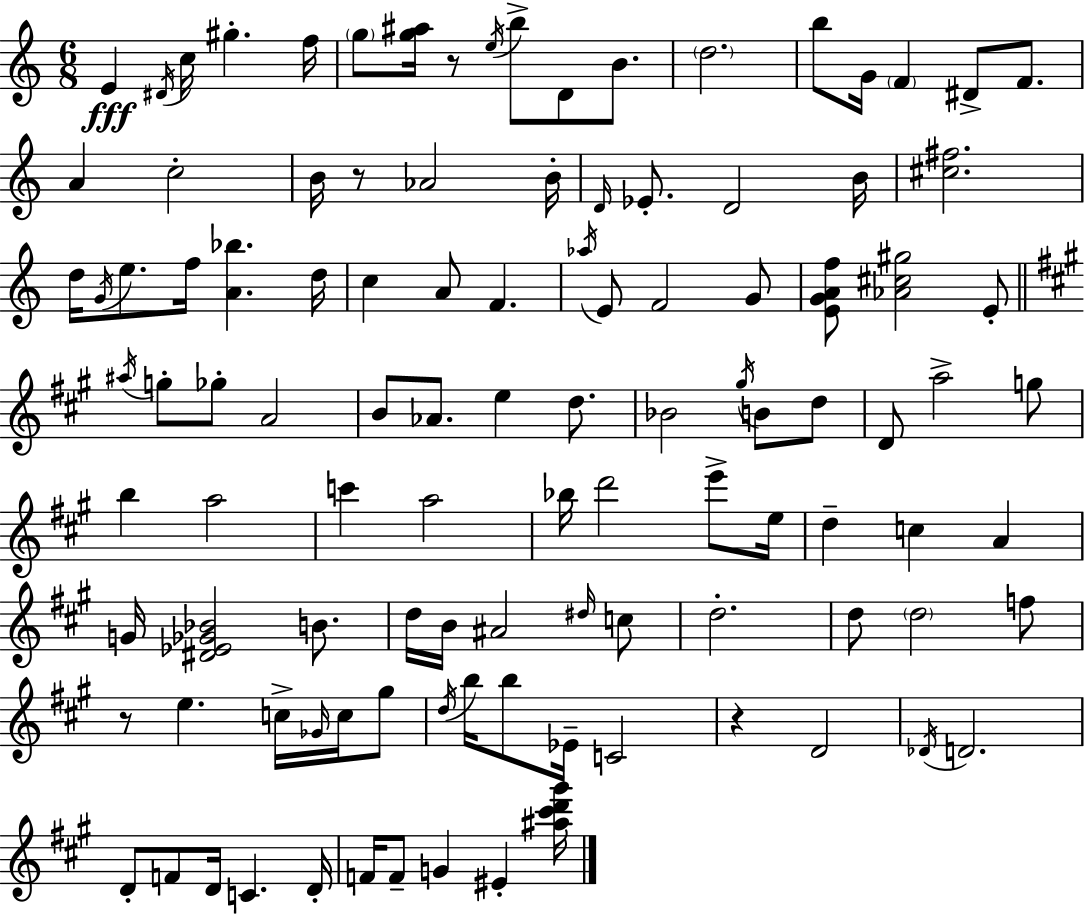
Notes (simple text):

E4/q {D#4/s} C5/s G#5/q. F5/s G5/e [G5,A#5]/s R/e {E5/s} B5/e D4/e B4/e. D5/h. B5/e G4/s F4/q D#4/e F4/e. A4/q C5/h B4/s R/e Ab4/h B4/s {D4/s} Eb4/e. D4/h B4/s [C#5,F#5]/h. D5/s {G4/s} E5/e. F5/s [A4,Bb5]/q. D5/s C5/q A4/e F4/q. {Ab5/s} E4/e F4/h G4/e [E4,G4,A4,F5]/e [Ab4,C#5,G#5]/h E4/e {A#5/s} G5/e Gb5/e A4/h B4/e Ab4/e. E5/q D5/e. Bb4/h {G#5/s} B4/e D5/e D4/e A5/h G5/e B5/q A5/h C6/q A5/h Bb5/s D6/h E6/e E5/s D5/q C5/q A4/q G4/s [D#4,Eb4,Gb4,Bb4]/h B4/e. D5/s B4/s A#4/h {D#5/s} C5/e D5/h. D5/e D5/h F5/e R/e E5/q. C5/s {Gb4/s} C5/s G#5/e {D5/s} B5/s B5/e Eb4/s C4/h R/q D4/h {Db4/s} D4/h. D4/e F4/e D4/s C4/q. D4/s F4/s F4/e G4/q E#4/q [A#5,C#6,D6,G#6]/s